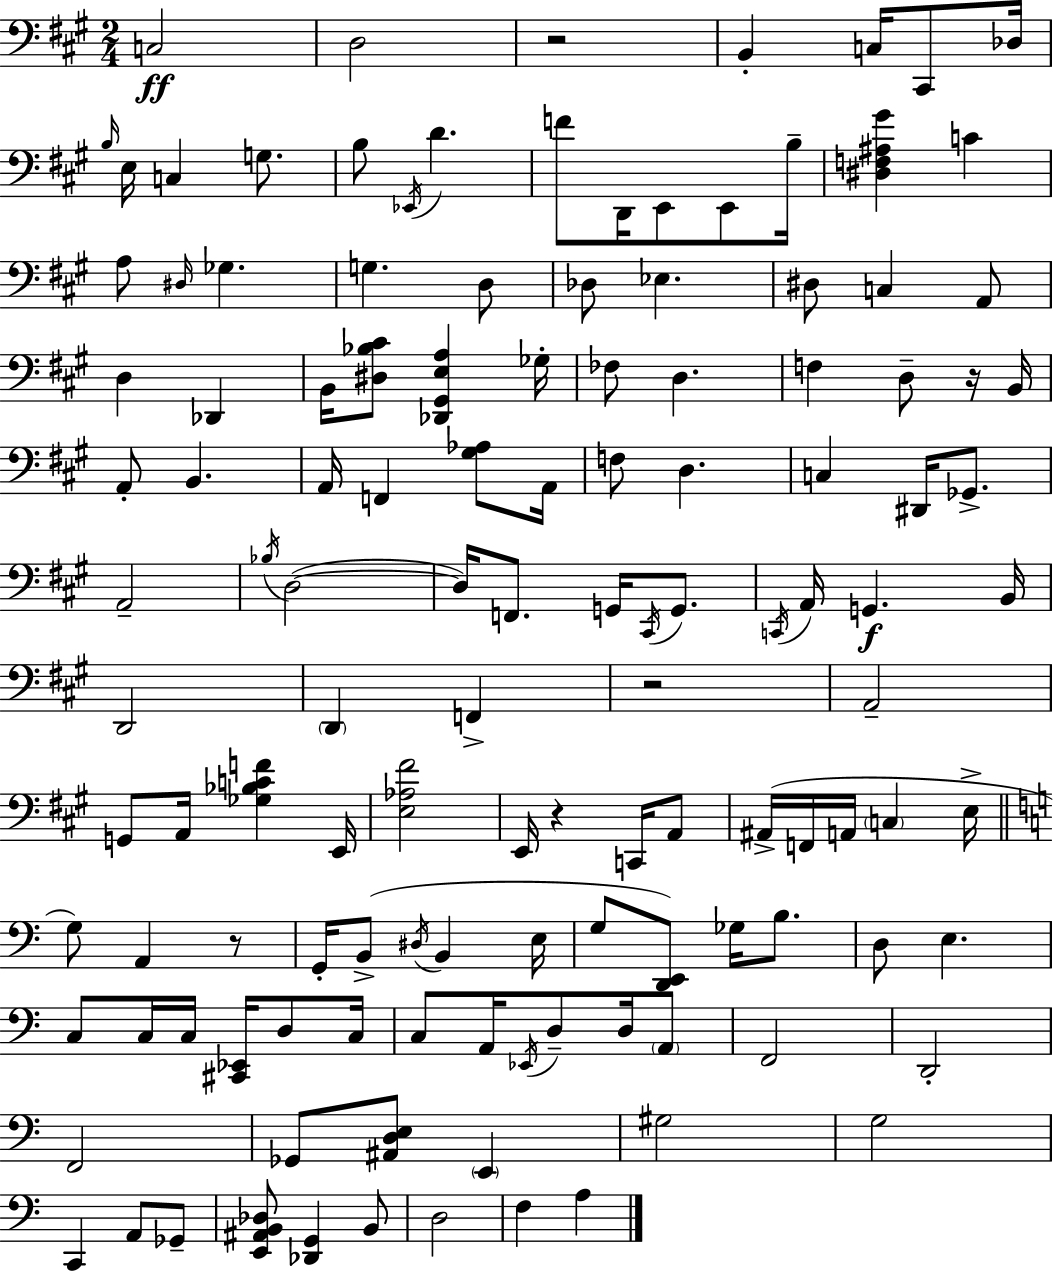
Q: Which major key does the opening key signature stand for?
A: A major